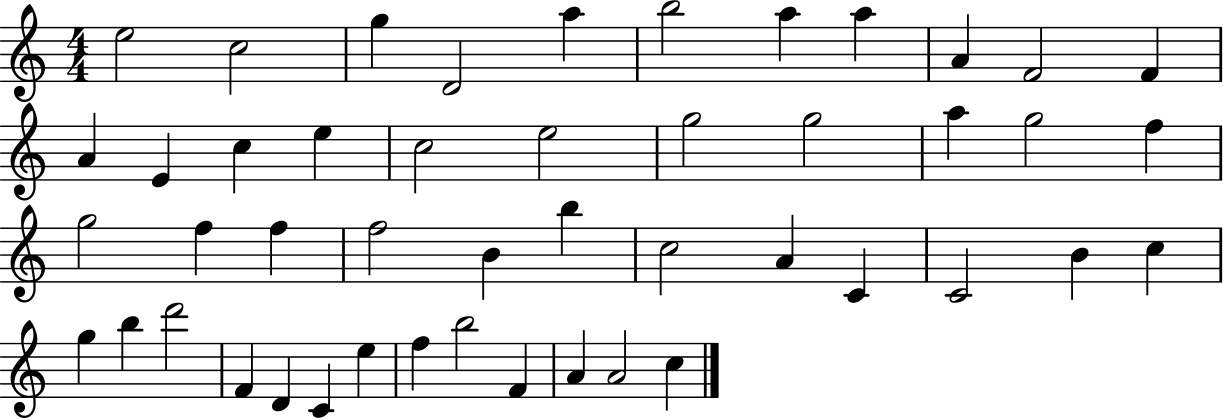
{
  \clef treble
  \numericTimeSignature
  \time 4/4
  \key c \major
  e''2 c''2 | g''4 d'2 a''4 | b''2 a''4 a''4 | a'4 f'2 f'4 | \break a'4 e'4 c''4 e''4 | c''2 e''2 | g''2 g''2 | a''4 g''2 f''4 | \break g''2 f''4 f''4 | f''2 b'4 b''4 | c''2 a'4 c'4 | c'2 b'4 c''4 | \break g''4 b''4 d'''2 | f'4 d'4 c'4 e''4 | f''4 b''2 f'4 | a'4 a'2 c''4 | \break \bar "|."
}